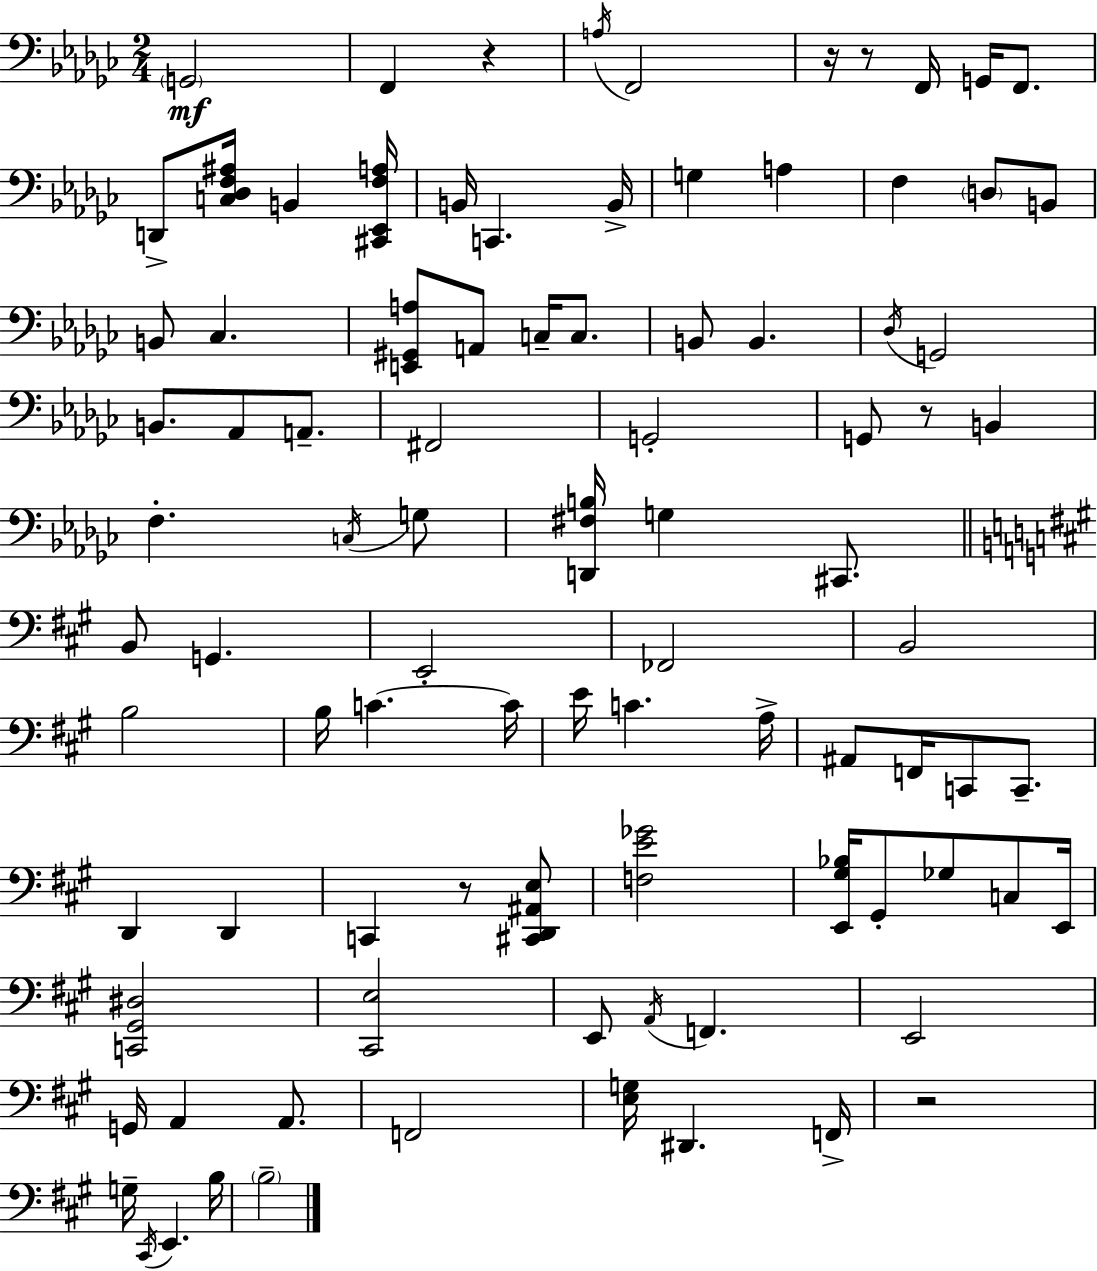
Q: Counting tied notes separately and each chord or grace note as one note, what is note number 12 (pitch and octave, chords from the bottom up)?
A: B2